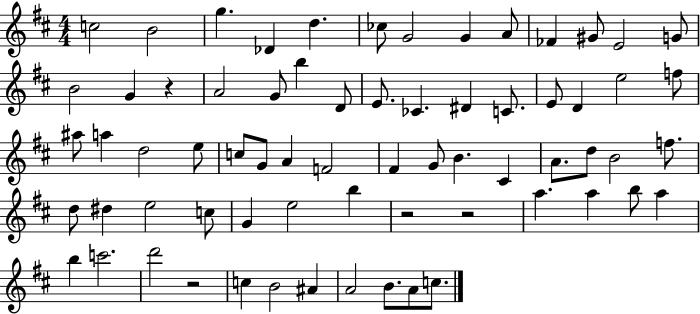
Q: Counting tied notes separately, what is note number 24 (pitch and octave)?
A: E4